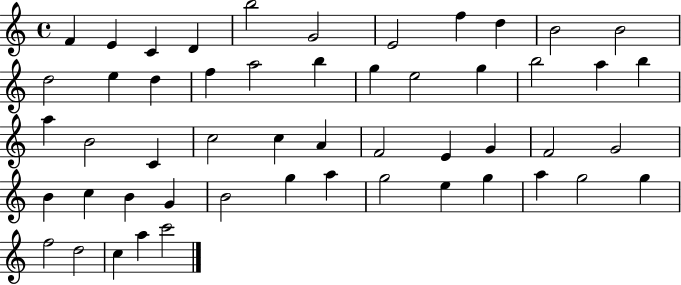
{
  \clef treble
  \time 4/4
  \defaultTimeSignature
  \key c \major
  f'4 e'4 c'4 d'4 | b''2 g'2 | e'2 f''4 d''4 | b'2 b'2 | \break d''2 e''4 d''4 | f''4 a''2 b''4 | g''4 e''2 g''4 | b''2 a''4 b''4 | \break a''4 b'2 c'4 | c''2 c''4 a'4 | f'2 e'4 g'4 | f'2 g'2 | \break b'4 c''4 b'4 g'4 | b'2 g''4 a''4 | g''2 e''4 g''4 | a''4 g''2 g''4 | \break f''2 d''2 | c''4 a''4 c'''2 | \bar "|."
}